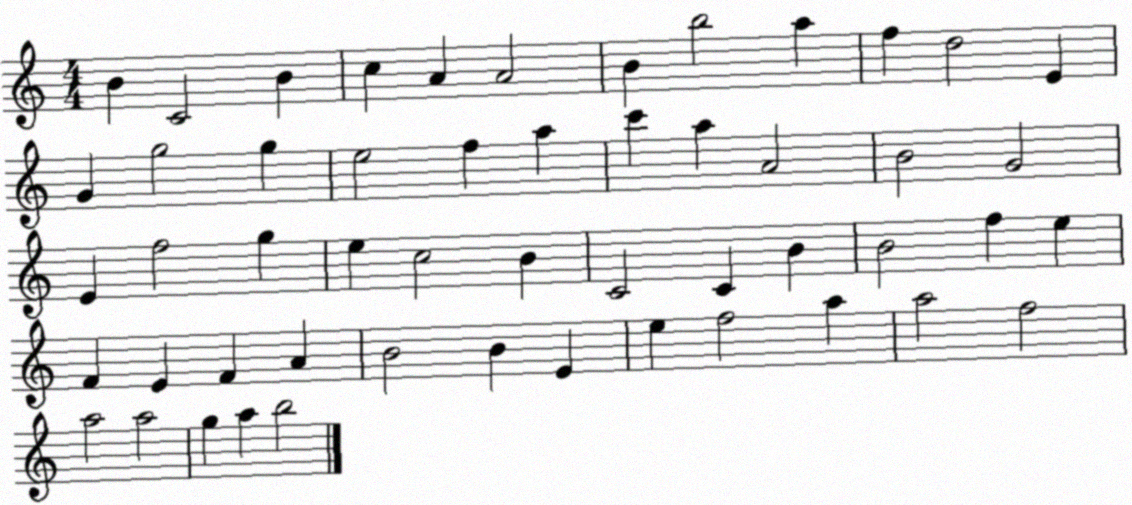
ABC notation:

X:1
T:
M:4/4
L:1/8
K:C
B2 C4 B2 | c2 A2 A4 | B2 b4 a2 | f2 d4 E2 |
G2 g4 g2 | e4 f2 a2 | c'2 a2 A4 | B4 G4 |
E2 f4 g2 | e2 c4 B2 | C4 C2 B2 | B4 f2 e2 |
F2 E2 F2 A2 | B4 B2 E2 | e2 f4 a2 | a4 f4 |
a4 a4 | g2 a2 b4 |]